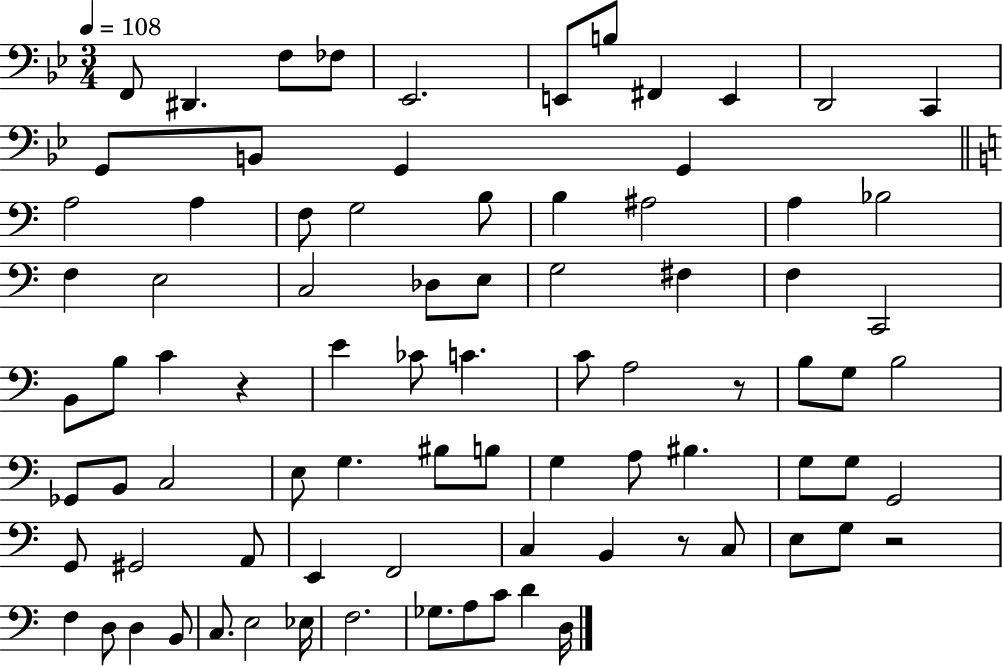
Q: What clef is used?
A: bass